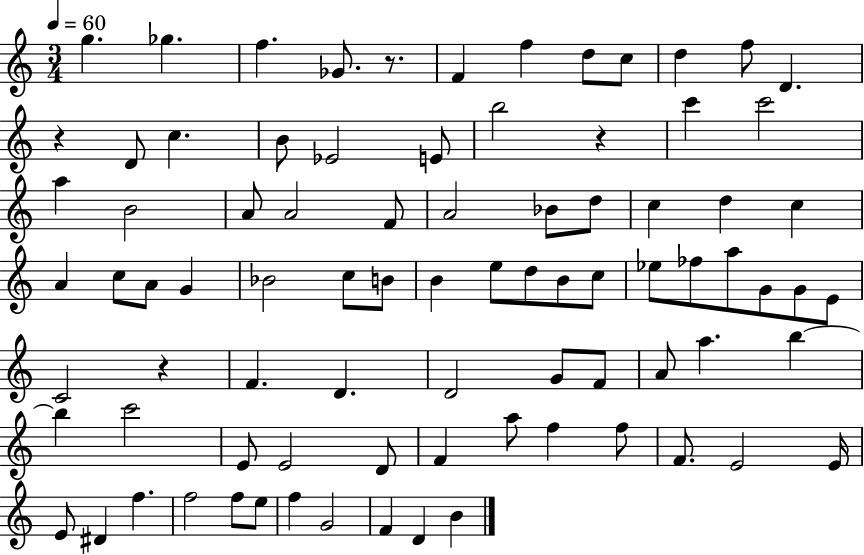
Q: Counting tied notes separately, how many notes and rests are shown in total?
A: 84